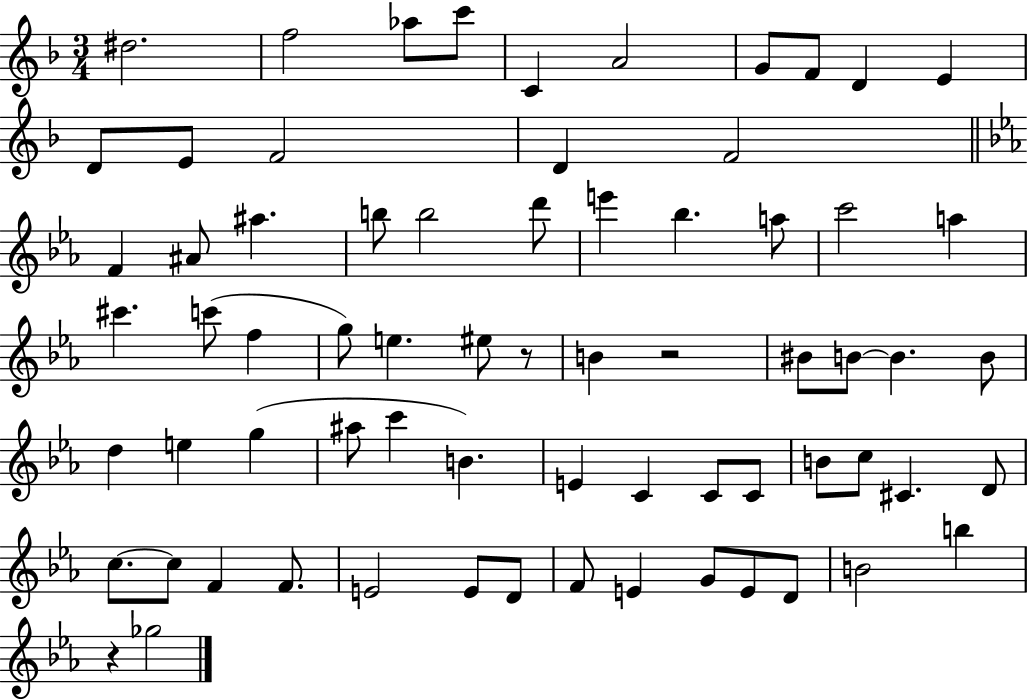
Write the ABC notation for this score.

X:1
T:
M:3/4
L:1/8
K:F
^d6 | f4 _a c' | C2 A4 | G F D2 E2 |
D E F4 | D2 F4 ||
K:Eb
F2 ^A ^a3 | =b =b4 d' | =e'2 b3 =a | c'4 =a2 |
^c'3 (=c' f2 | g) =e3 ^e z | =B2 z4 | ^B =B- =B3 =B |
d2 =e2 (g2 | ^a c'2 =B3) | =E2 C2 C C | =B c ^C3 D |
c3/2- c F2 F3/2 | =E4 =E D | F =E2 G =E D | =B4 =b2 |
z2 _g4 |]